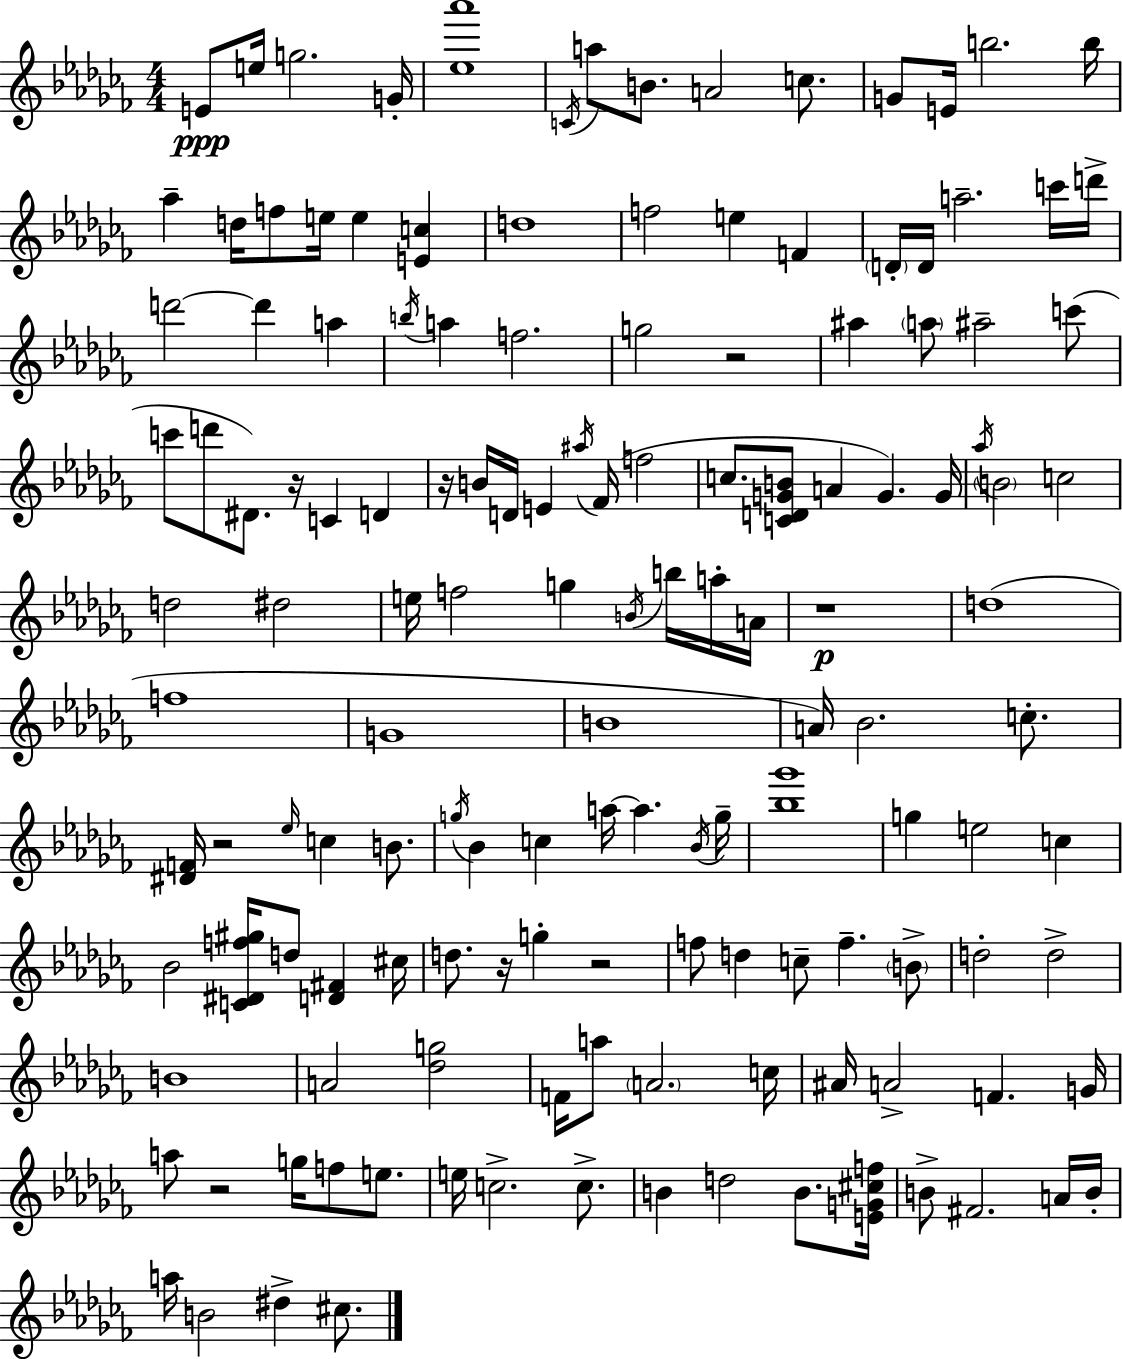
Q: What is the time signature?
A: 4/4